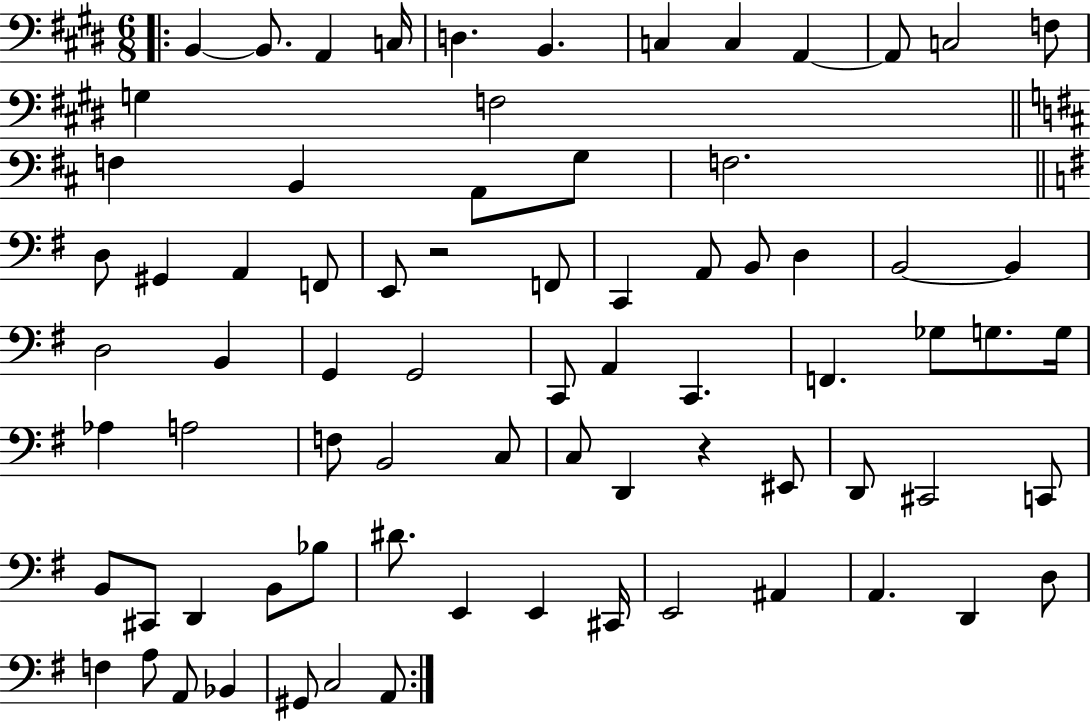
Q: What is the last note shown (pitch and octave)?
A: A2